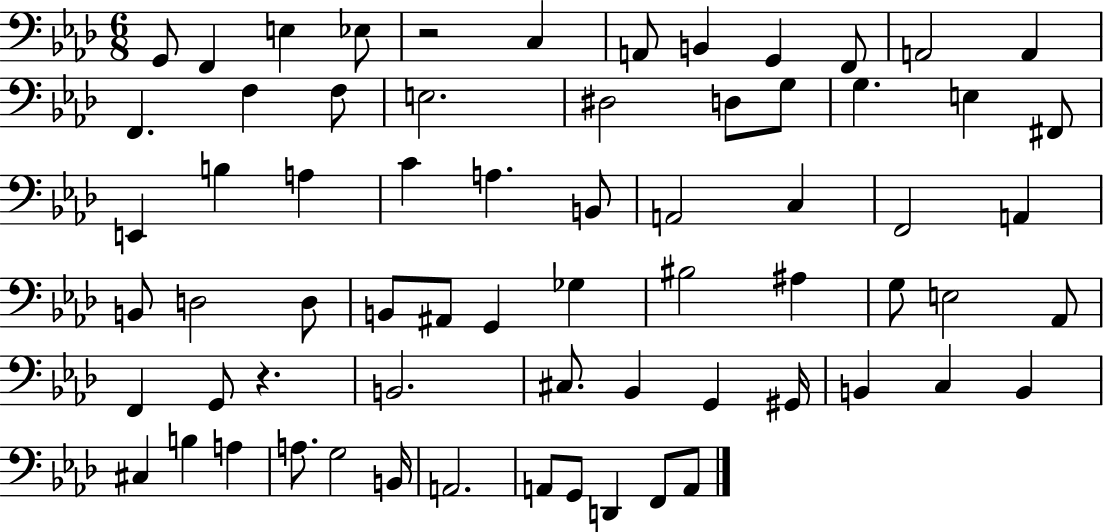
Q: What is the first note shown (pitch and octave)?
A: G2